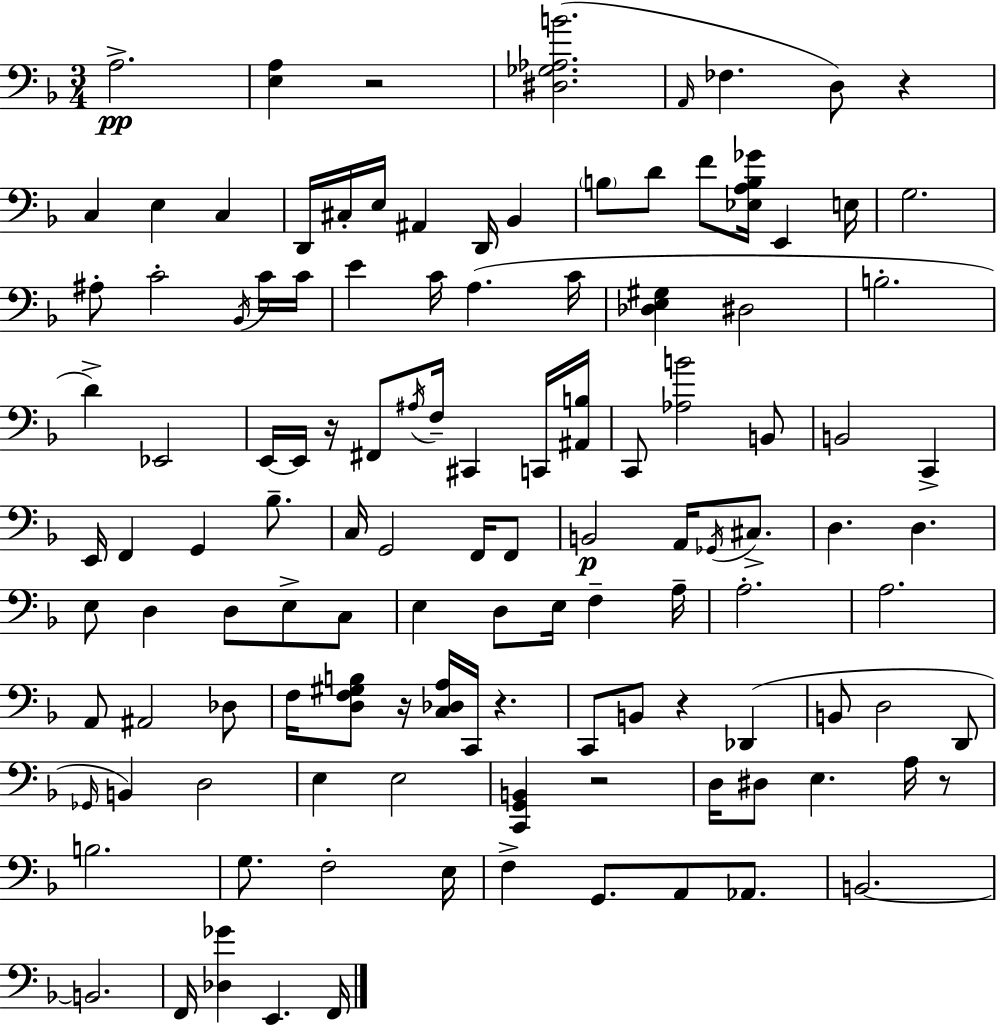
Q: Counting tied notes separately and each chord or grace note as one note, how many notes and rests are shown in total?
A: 120